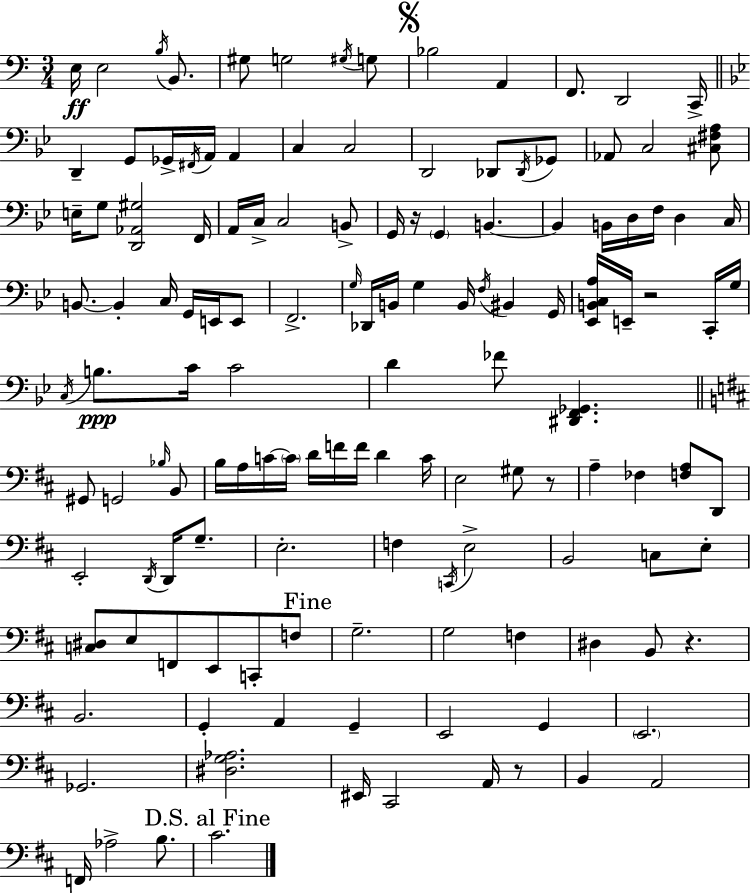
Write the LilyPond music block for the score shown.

{
  \clef bass
  \numericTimeSignature
  \time 3/4
  \key a \minor
  e16\ff e2 \acciaccatura { b16 } b,8. | gis8 g2 \acciaccatura { gis16 } g8 | \mark \markup { \musicglyph "scripts.segno" } bes2 a,4 | f,8. d,2 c,16-> | \break \bar "||" \break \key g \minor d,4-- g,8 ges,16-> \acciaccatura { fis,16 } a,16 a,4 | c4 c2 | d,2 des,8 \acciaccatura { des,16 } ges,8 | aes,8 c2 <cis fis a>8 | \break e16-- g8 <d, aes, gis>2 f,16 | a,16 c16-> c2 b,8-> | g,16 r16 \parenthesize g,4 b,4.~ | b,4 b,16 d16 f16 d4 c16 | \break b,8.~ b,4-. c16 g,16 e,16 e,8 | f,2.-> | \grace { g16 } des,16 b,16 g4 b,16 \acciaccatura { f16 } bis,4 g,16 | <ees, b, c a>16 e,16-- r2 c,16-. g16 | \break \acciaccatura { c16 } b8.\ppp c'16 c'2 | d'4 fes'8 <dis, f, ges,>4. | \bar "||" \break \key b \minor gis,8 g,2 \grace { bes16 } b,8 | b16 a16 c'16~ \parenthesize c'16 d'16 f'16 f'16 d'4 c'16 | e2 gis8 r8 | a4-- fes4 <f a>8 d,8 | \break e,2-. \acciaccatura { d,16 } d,16 g8.-- | e2.-. | f4 \acciaccatura { c,16 } e2-> | b,2 c8 e8-. | \break <c dis>8 e8 f,8 e,8 c,8-. f8 | \once \override Score.RehearsalMark.break-visibility = #begin-of-line-invisible \once \override Score.RehearsalMark.self-alignment-X = #RIGHT \mark "Fine" g2.-- | g2 f4 | dis4 b,8 r4. | \break b,2. | g,4-. a,4 g,4-- | e,2 g,4 | \parenthesize e,2. | \break ges,2. | <dis g aes>2. | eis,16 cis,2 a,16 r8 | b,4 a,2 | \break f,16 aes2-> b8. | cis'2. | \once \override Score.RehearsalMark.break-visibility = #begin-of-line-invisible \once \override Score.RehearsalMark.self-alignment-X = #RIGHT \mark "D.S. al Fine" \bar "|."
}